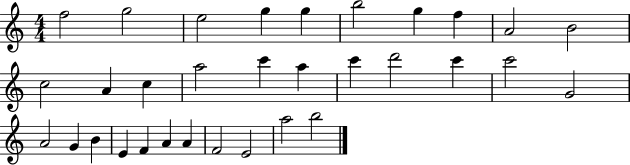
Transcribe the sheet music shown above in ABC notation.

X:1
T:
M:4/4
L:1/8
K:C
f4 g4 | e4 g2 g2 | b4 g2 f2 | A4 B4 |
c4 A2 c2 | a4 c'2 a2 | c'2 d'4 c'2 | c'4 G4 |
A4 G2 B2 | E2 F2 A2 A2 | F4 E4 | a4 b4 |]